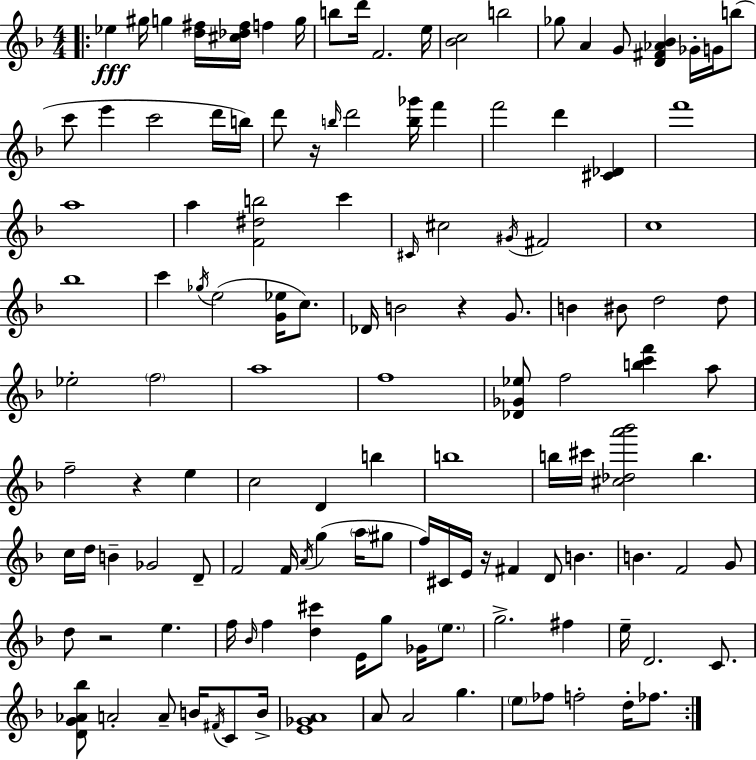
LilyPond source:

{
  \clef treble
  \numericTimeSignature
  \time 4/4
  \key f \major
  \repeat volta 2 { \bar ".|:" ees''4\fff gis''16 g''4 <d'' fis''>16 <cis'' des'' fis''>16 f''4 g''16 | b''8 d'''16 f'2. e''16 | <bes' c''>2 b''2 | ges''8 a'4 g'8 <d' fis' aes' bes'>4 ges'16-. g'16 b''8( | \break c'''8 e'''4 c'''2 d'''16 b''16) | d'''8 r16 \grace { b''16 } d'''2 <b'' ges'''>16 f'''4 | f'''2 d'''4 <cis' des'>4 | f'''1 | \break a''1 | a''4 <f' dis'' b''>2 c'''4 | \grace { cis'16 } cis''2 \acciaccatura { gis'16 } fis'2 | c''1 | \break bes''1 | c'''4 \acciaccatura { ges''16 } e''2( <g' ees''>16 c''8.) | des'16 b'2 r4 g'8. | b'4 bis'8 d''2 d''8 | \break ees''2-. \parenthesize f''2 | a''1 | f''1 | <des' ges' ees''>8 f''2 <b'' c''' f'''>4 a''8 | \break f''2-- r4 e''4 | c''2 d'4 b''4 | b''1 | b''16 cis'''16 <cis'' des'' a''' bes'''>2 b''4. | \break c''16 d''16 b'4-- ges'2 d'8-- | f'2 f'16 \acciaccatura { a'16 }( g''4 \parenthesize a''16 gis''8 | f''16) cis'16 e'16 r16 fis'4 d'8 b'4. | b'4. f'2 g'8 | \break d''8 r2 e''4. | f''16 \grace { bes'16 } f''4 <d'' cis'''>4 e'16 g''8 ges'16 \parenthesize e''8. | g''2.-> fis''4 | e''16-- d'2. c'8. | \break <d' g' aes' bes''>8 a'2-. a'8-- b'16 \acciaccatura { fis'16 } c'8 b'16-> | <e' ges' a'>1 | a'8 a'2 g''4. | \parenthesize e''8 fes''8 f''2-. d''16-. fes''8. | \break }
}